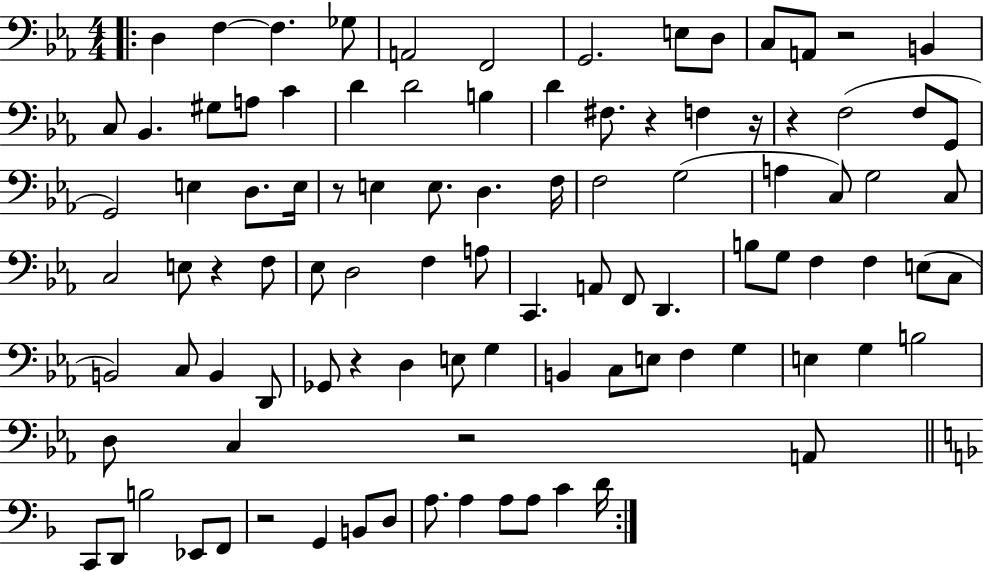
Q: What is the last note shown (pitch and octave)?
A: D4